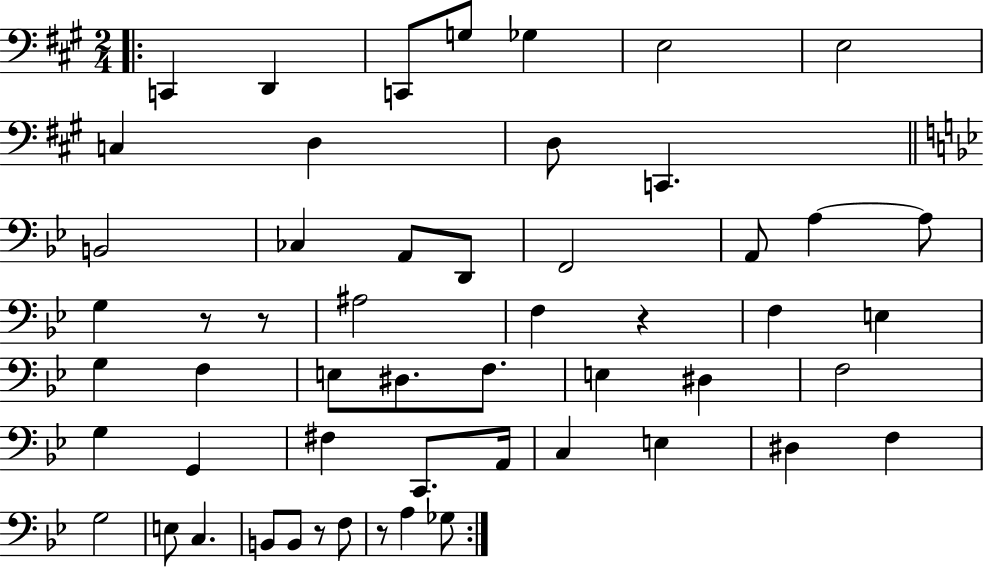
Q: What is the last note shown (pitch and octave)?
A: Gb3